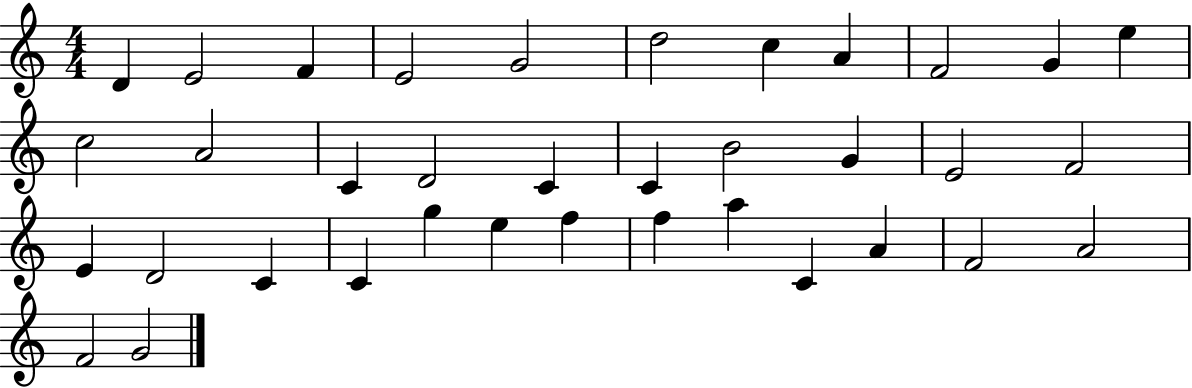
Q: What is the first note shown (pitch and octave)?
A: D4